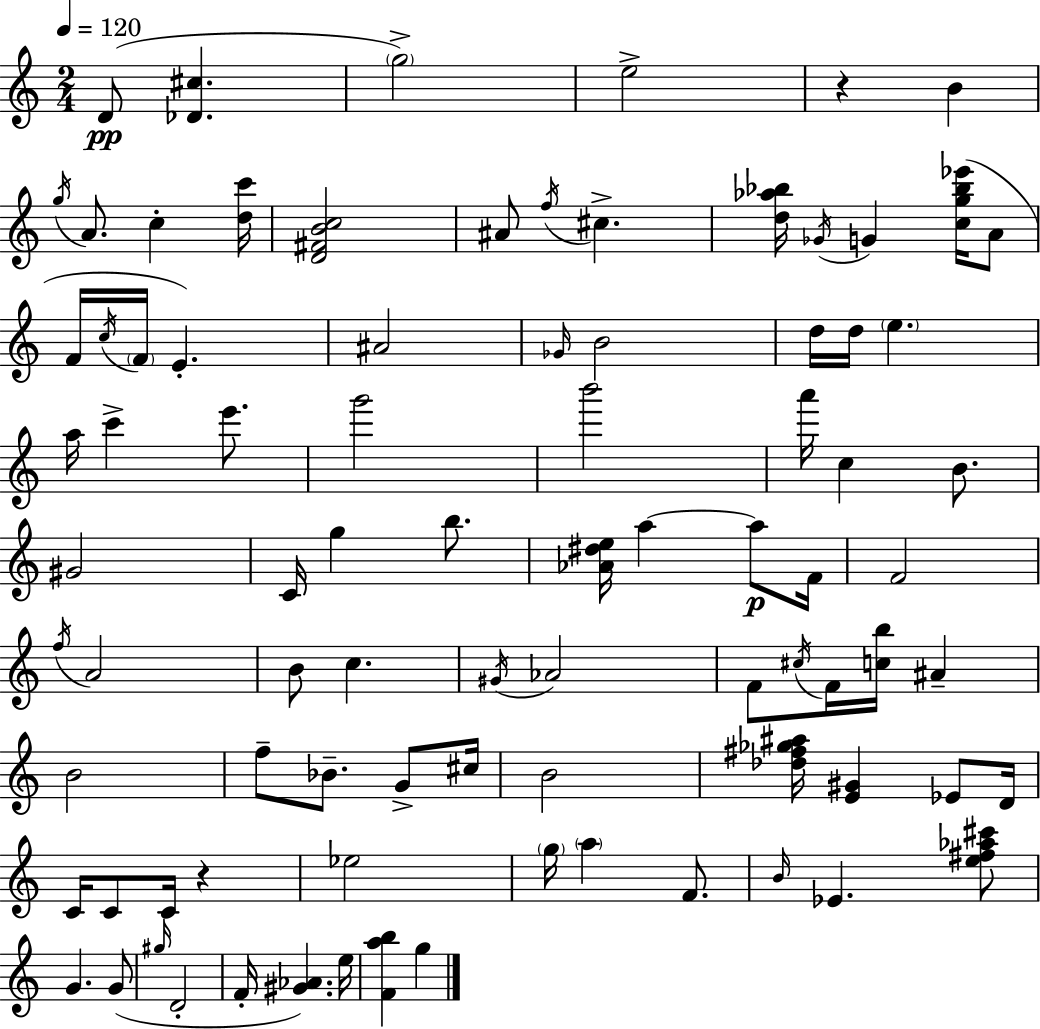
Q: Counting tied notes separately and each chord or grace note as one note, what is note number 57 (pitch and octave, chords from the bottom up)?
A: B4